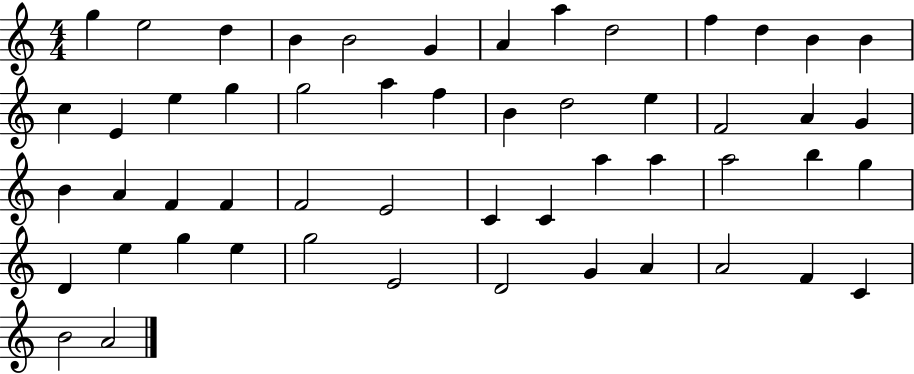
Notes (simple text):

G5/q E5/h D5/q B4/q B4/h G4/q A4/q A5/q D5/h F5/q D5/q B4/q B4/q C5/q E4/q E5/q G5/q G5/h A5/q F5/q B4/q D5/h E5/q F4/h A4/q G4/q B4/q A4/q F4/q F4/q F4/h E4/h C4/q C4/q A5/q A5/q A5/h B5/q G5/q D4/q E5/q G5/q E5/q G5/h E4/h D4/h G4/q A4/q A4/h F4/q C4/q B4/h A4/h